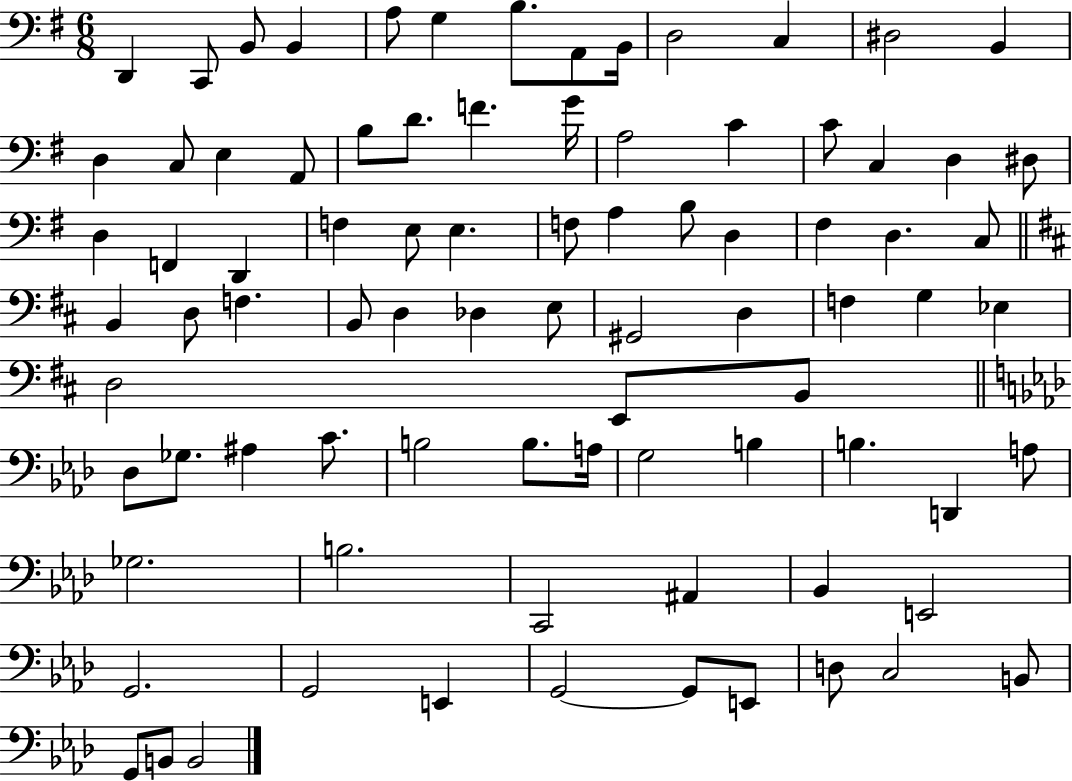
D2/q C2/e B2/e B2/q A3/e G3/q B3/e. A2/e B2/s D3/h C3/q D#3/h B2/q D3/q C3/e E3/q A2/e B3/e D4/e. F4/q. G4/s A3/h C4/q C4/e C3/q D3/q D#3/e D3/q F2/q D2/q F3/q E3/e E3/q. F3/e A3/q B3/e D3/q F#3/q D3/q. C3/e B2/q D3/e F3/q. B2/e D3/q Db3/q E3/e G#2/h D3/q F3/q G3/q Eb3/q D3/h E2/e B2/e Db3/e Gb3/e. A#3/q C4/e. B3/h B3/e. A3/s G3/h B3/q B3/q. D2/q A3/e Gb3/h. B3/h. C2/h A#2/q Bb2/q E2/h G2/h. G2/h E2/q G2/h G2/e E2/e D3/e C3/h B2/e G2/e B2/e B2/h